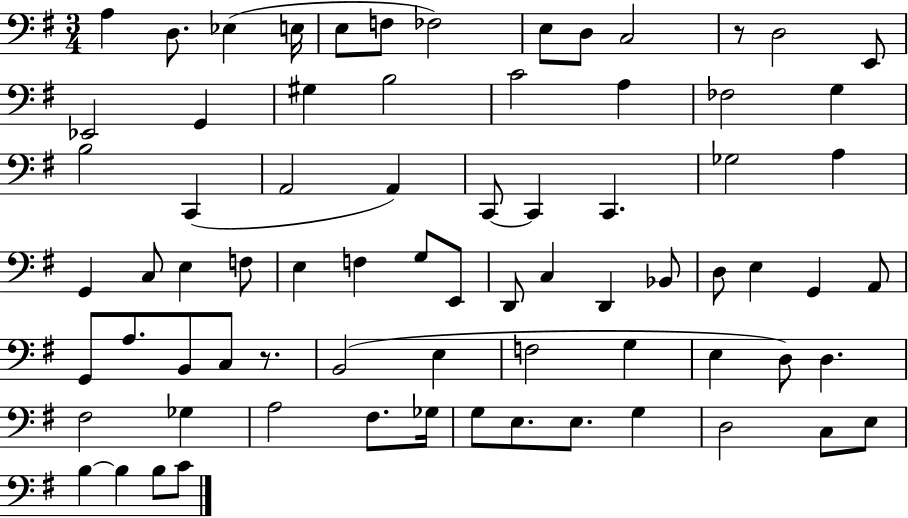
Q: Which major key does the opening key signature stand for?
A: G major